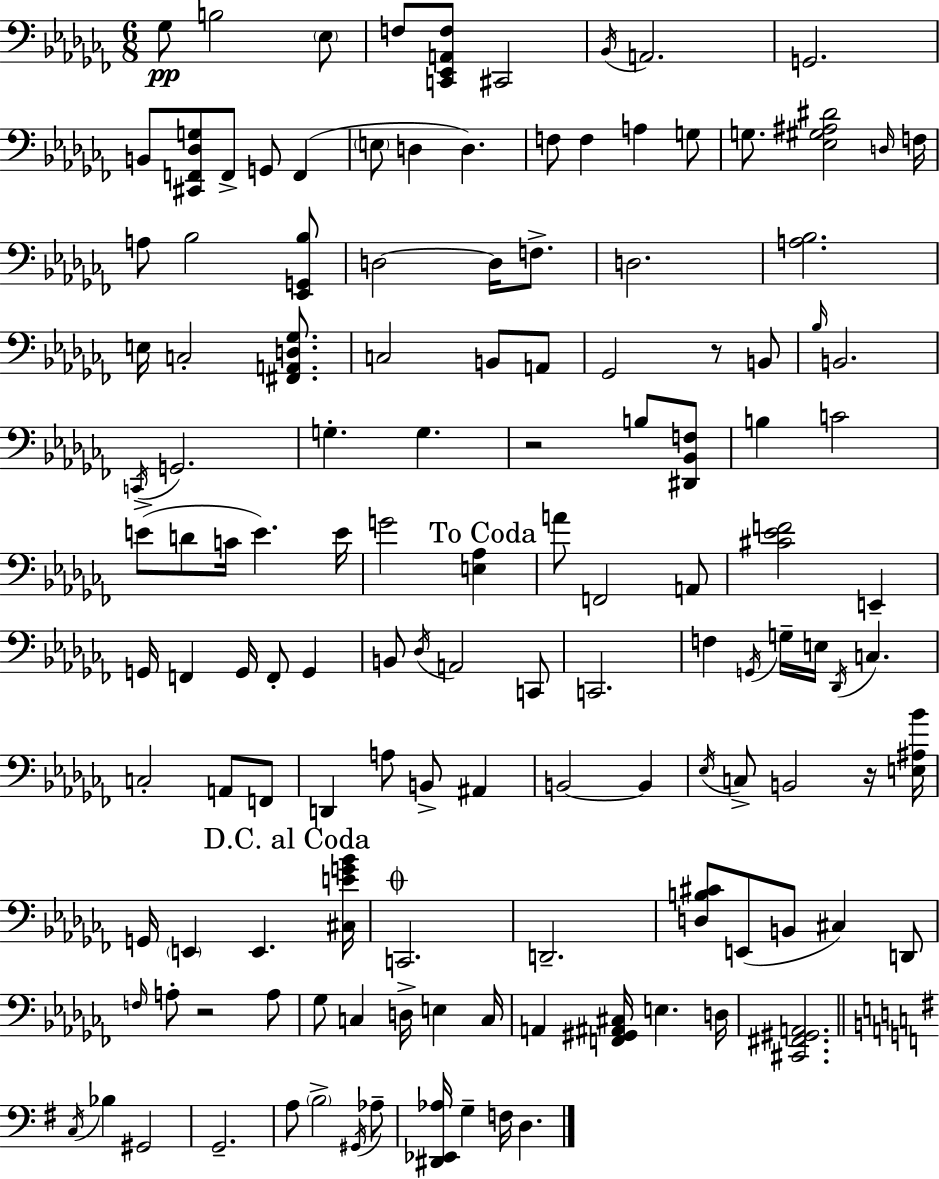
{
  \clef bass
  \numericTimeSignature
  \time 6/8
  \key aes \minor
  ges8\pp b2 \parenthesize ees8 | f8 <c, ees, a, f>8 cis,2 | \acciaccatura { bes,16 } a,2. | g,2. | \break b,8 <cis, f, des g>8 f,8-> g,8 f,4( | \parenthesize e8 d4 d4.) | f8 f4 a4 g8 | g8. <ees gis ais dis'>2 \grace { d16 } f16 | \break a8 bes2 <ees, g, bes>8 | d2~ d16 f8.-> | d2. | <a bes>2. | \break e16 c2-. <fis, a, d ges>8. | c2 b,8 a,8 | ges,2 r8 b,8 | \grace { bes16 } b,2. | \break \acciaccatura { c,16 } g,2. | g4.-. g4. | r2 b8 <dis, bes, f>8 | b4 c'2 | \break e'8->( d'8 c'16 e'4.) e'16 | g'2 <e aes>4 | \once \override Score.RehearsalMark.break-visibility = #begin-of-line-invisible \once \override Score.RehearsalMark.self-alignment-X = #RIGHT \mark "To Coda" a'8 f,2 a,8 | <cis' ees' f'>2 e,4-- | \break g,16 f,4 g,16 f,8-. g,4 | b,8 \acciaccatura { des16 } a,2 c,8 | c,2. | f4 \acciaccatura { g,16 } g16-- e16 \acciaccatura { des,16 } c4. | \break c2-. a,8 f,8 | d,4 a8 b,8-> ais,4 | b,2~ b,4 | \acciaccatura { ees16 } c8-> b,2 r16 <e ais bes'>16 | \break g,16 \parenthesize e,4 e,4. <cis e' g' bes'>16 | \once \override Score.RehearsalMark.break-visibility = #begin-of-line-invisible \once \override Score.RehearsalMark.self-alignment-X = #RIGHT \mark "D.C. al Coda" <>^\markup { \musicglyph "scripts.coda" } c,2. | d,2.-- | <d b cis'>8 e,8( b,8 cis4) d,8 | \break \grace { f16 } a8-. r2 a8 | ges8 c4 d16-> e4 c16 | a,4 <f, gis, ais, cis>16 e4. d16 | <cis, fis, gis, a,>2. | \break \bar "||" \break \key g \major \acciaccatura { c16 } bes4 gis,2 | g,2.-- | a8 \parenthesize b2-> \acciaccatura { gis,16 } aes8-- | <dis, ees, aes>16 g4-- f16 d4. | \break \bar "|."
}